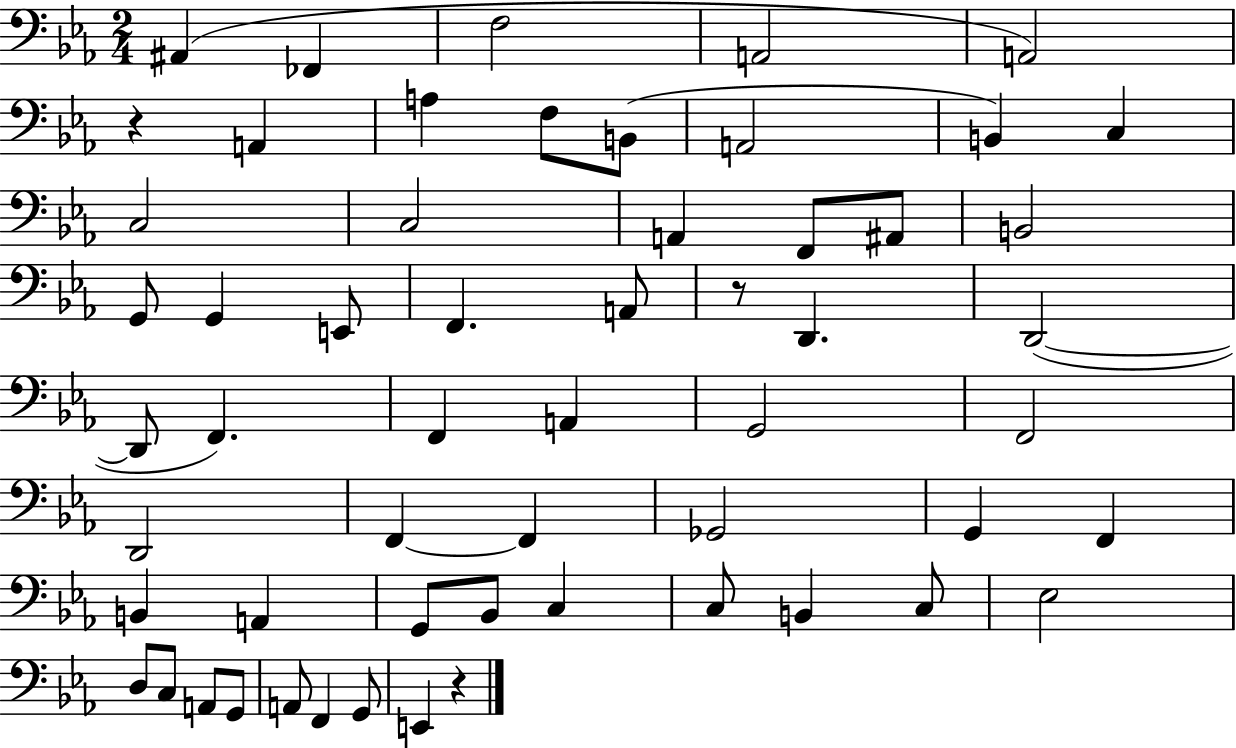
A#2/q Fb2/q F3/h A2/h A2/h R/q A2/q A3/q F3/e B2/e A2/h B2/q C3/q C3/h C3/h A2/q F2/e A#2/e B2/h G2/e G2/q E2/e F2/q. A2/e R/e D2/q. D2/h D2/e F2/q. F2/q A2/q G2/h F2/h D2/h F2/q F2/q Gb2/h G2/q F2/q B2/q A2/q G2/e Bb2/e C3/q C3/e B2/q C3/e Eb3/h D3/e C3/e A2/e G2/e A2/e F2/q G2/e E2/q R/q